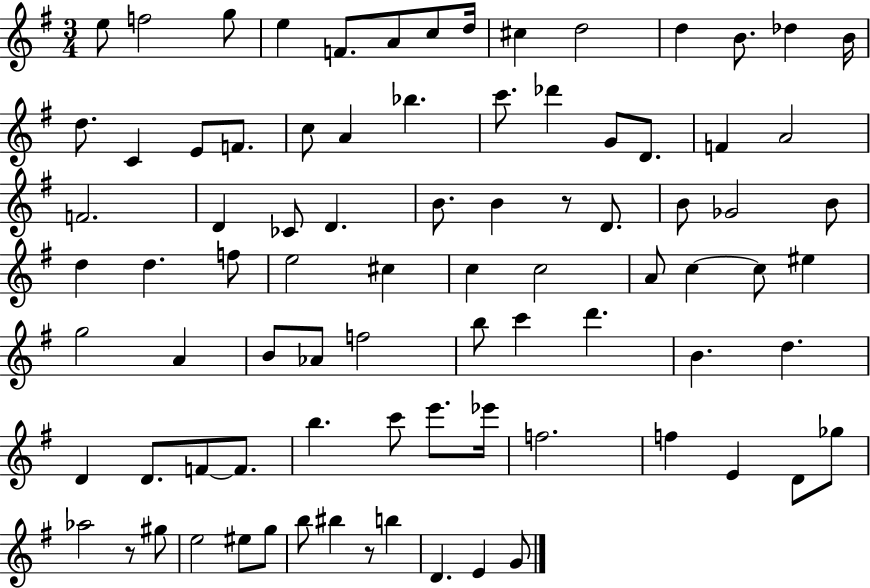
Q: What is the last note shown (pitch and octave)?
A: G4